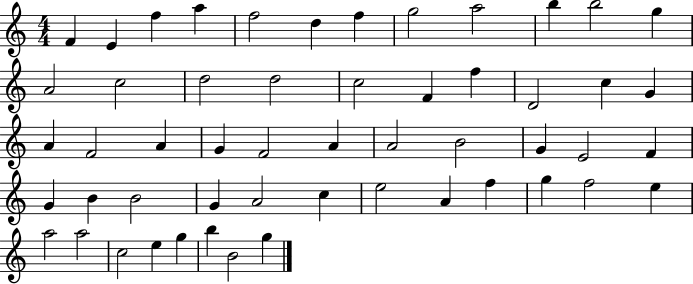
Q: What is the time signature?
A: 4/4